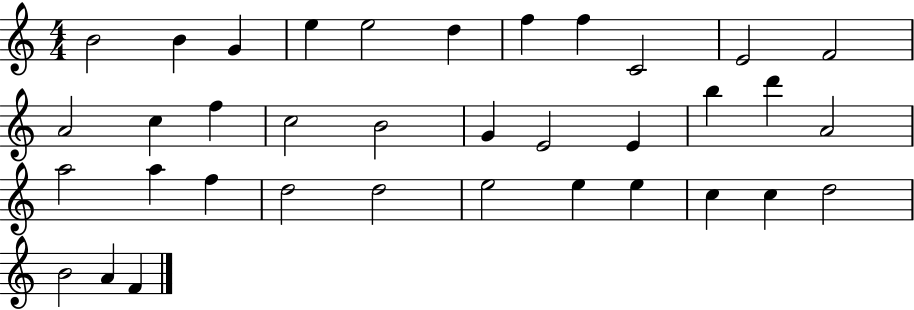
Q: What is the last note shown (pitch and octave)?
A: F4